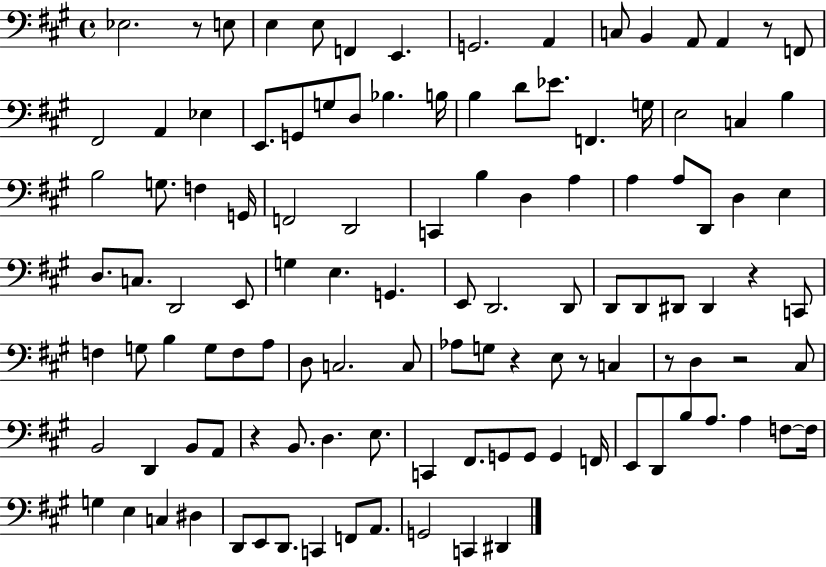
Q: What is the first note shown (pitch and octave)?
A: Eb3